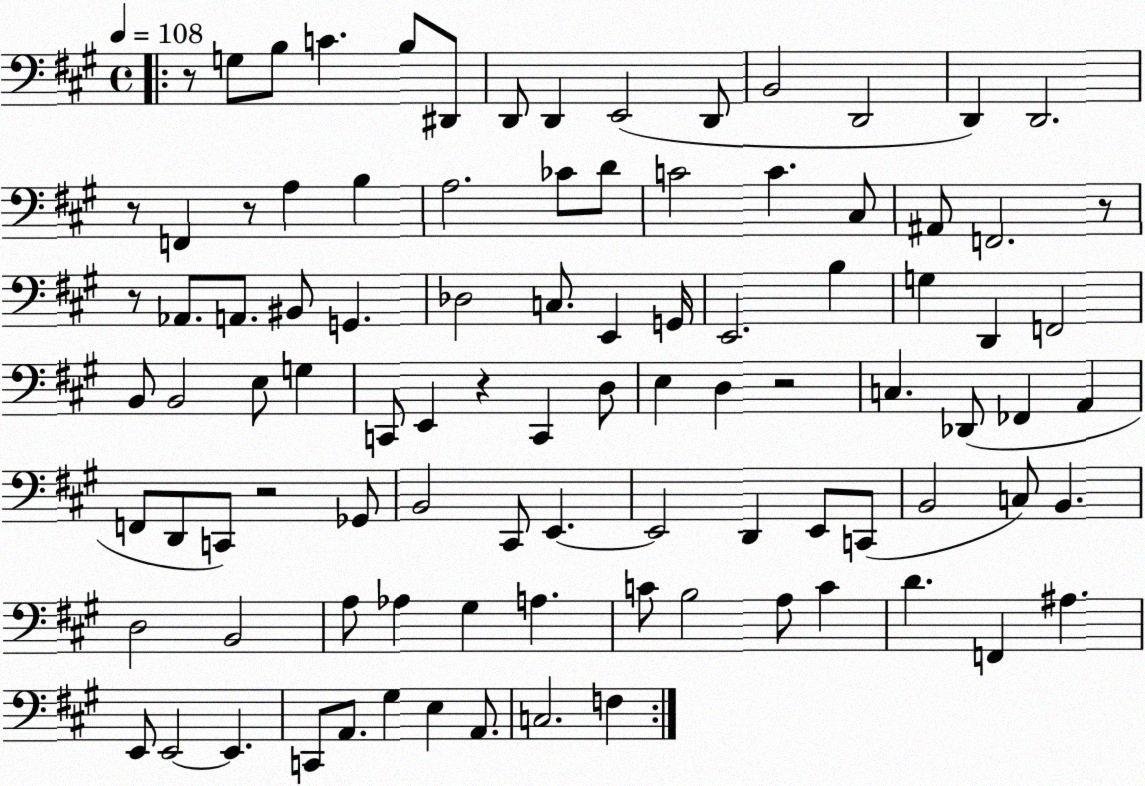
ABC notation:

X:1
T:
M:C
L:1/8
Q:1/4=108
K:A clef=bass
|: z =G, B, =C3 B, ^D,, | D,, D,,2 (E,,4 D,, | B,,4 D,,4 | D,,2) D,,6 |
z =F,,2 z A,2 B,2 | A,6 _C D | =C4 =C3 ^C, | ^A,, =F,,6 z |
z _A,,3/2 =A,,3/2 ^B,, =G,,3 | _D,4 =C,3/2 E,,2 =G,,/2 | E,,6 B,2 | =G,2 D,,2 =F,,4 |
B,, B,,4 E, =G,2 | =C,, E,,2 z2 =C,,2 D, | E,2 D,2 z4 | =C,3 (_D,, _F,,2 A,,2 |
=F,, D,, =C,,) z4 _G,, | B,,4 C,, E,,3- | E,,4 D,,2 E,, (=C,, | B,,4 =C,) B,,3 |
D,4 B,,4 | A, _A,2 G,2 =A,3 | =C B,4 A, =C2 | D3 =F,,2 ^A,3 |
E,, E,,4- E,,3 | =C,, A,,3/2 G,2 E,2 A,,3/2 | =C,6 =F,2 :|